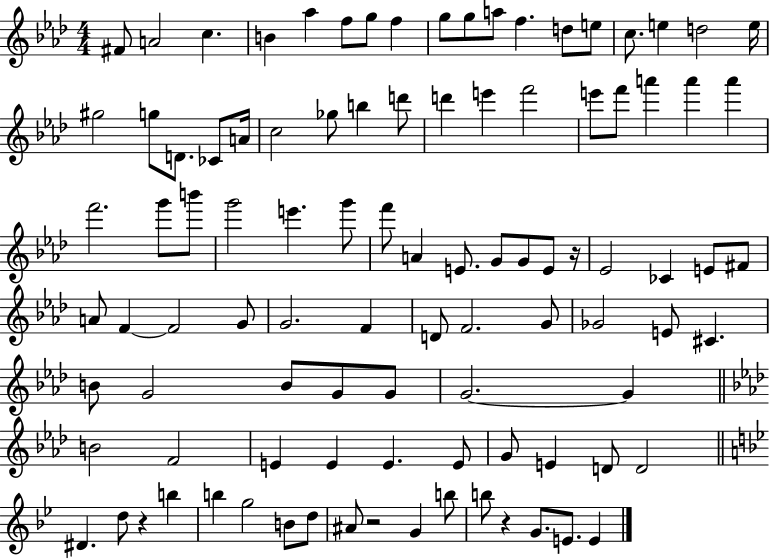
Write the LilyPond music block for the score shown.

{
  \clef treble
  \numericTimeSignature
  \time 4/4
  \key aes \major
  fis'8 a'2 c''4. | b'4 aes''4 f''8 g''8 f''4 | g''8 g''8 a''8 f''4. d''8 e''8 | c''8. e''4 d''2 e''16 | \break gis''2 g''8 d'8. ces'8 a'16 | c''2 ges''8 b''4 d'''8 | d'''4 e'''4 f'''2 | e'''8 f'''8 a'''4 a'''4 a'''4 | \break f'''2. g'''8 b'''8 | g'''2 e'''4. g'''8 | f'''8 a'4 e'8. g'8 g'8 e'8 r16 | ees'2 ces'4 e'8 fis'8 | \break a'8 f'4~ f'2 g'8 | g'2. f'4 | d'8 f'2. g'8 | ges'2 e'8 cis'4. | \break b'8 g'2 b'8 g'8 g'8 | g'2.~ g'4 | \bar "||" \break \key aes \major b'2 f'2 | e'4 e'4 e'4. e'8 | g'8 e'4 d'8 d'2 | \bar "||" \break \key bes \major dis'4. d''8 r4 b''4 | b''4 g''2 b'8 d''8 | ais'8 r2 g'4 b''8 | b''8 r4 g'8. e'8. e'4 | \break \bar "|."
}